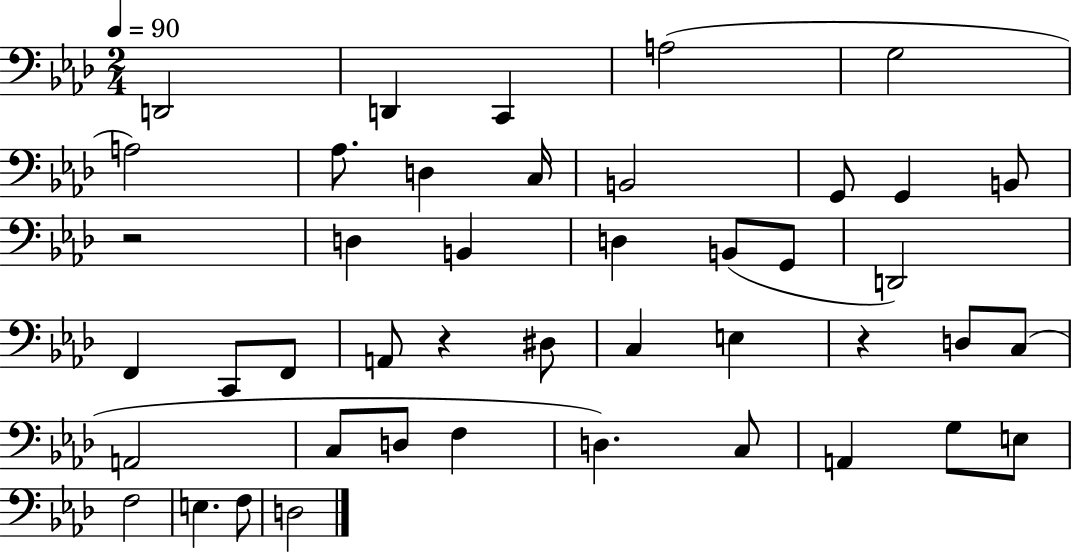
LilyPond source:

{
  \clef bass
  \numericTimeSignature
  \time 2/4
  \key aes \major
  \tempo 4 = 90
  d,2 | d,4 c,4 | a2( | g2 | \break a2) | aes8. d4 c16 | b,2 | g,8 g,4 b,8 | \break r2 | d4 b,4 | d4 b,8( g,8 | d,2) | \break f,4 c,8 f,8 | a,8 r4 dis8 | c4 e4 | r4 d8 c8( | \break a,2 | c8 d8 f4 | d4.) c8 | a,4 g8 e8 | \break f2 | e4. f8 | d2 | \bar "|."
}